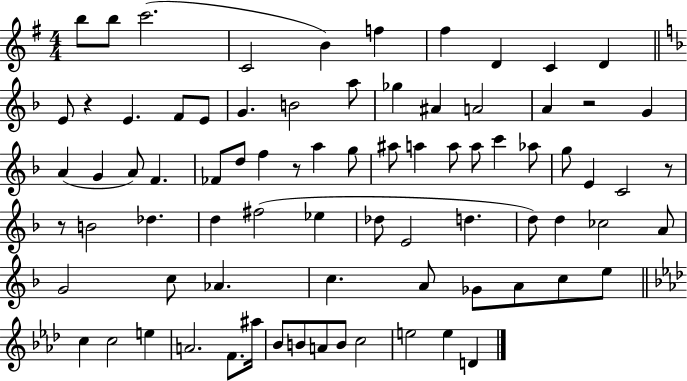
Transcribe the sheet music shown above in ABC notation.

X:1
T:
M:4/4
L:1/8
K:G
b b (c'6 | C4 B2) =f2 | f2 D2 C2 D2 ||
K:F
E z2 E3 F E | G3 =B4 a | _g2 ^A2 =A4 | A2 z4 G2 |
(A2 G2 A) F3 | _F d =f2 z a2 g | ^a =a2 =a =a c'2 _a | g E2 C4 z |
z =B4 _d3 | d2 (^f4 _e2 | _d E4 =d3 | d) d2 _c4 A |
G4 c _A3 | c3 A _G A c e ||
K:Ab
c2 c4 =e2 | =A6 F3/2 ^a/2 | B =B =A =B c4 | =e4 =e2 =D2 |]